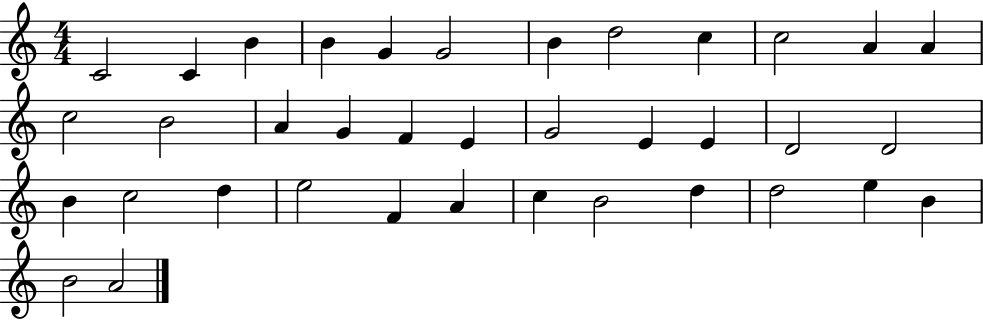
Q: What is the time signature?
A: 4/4